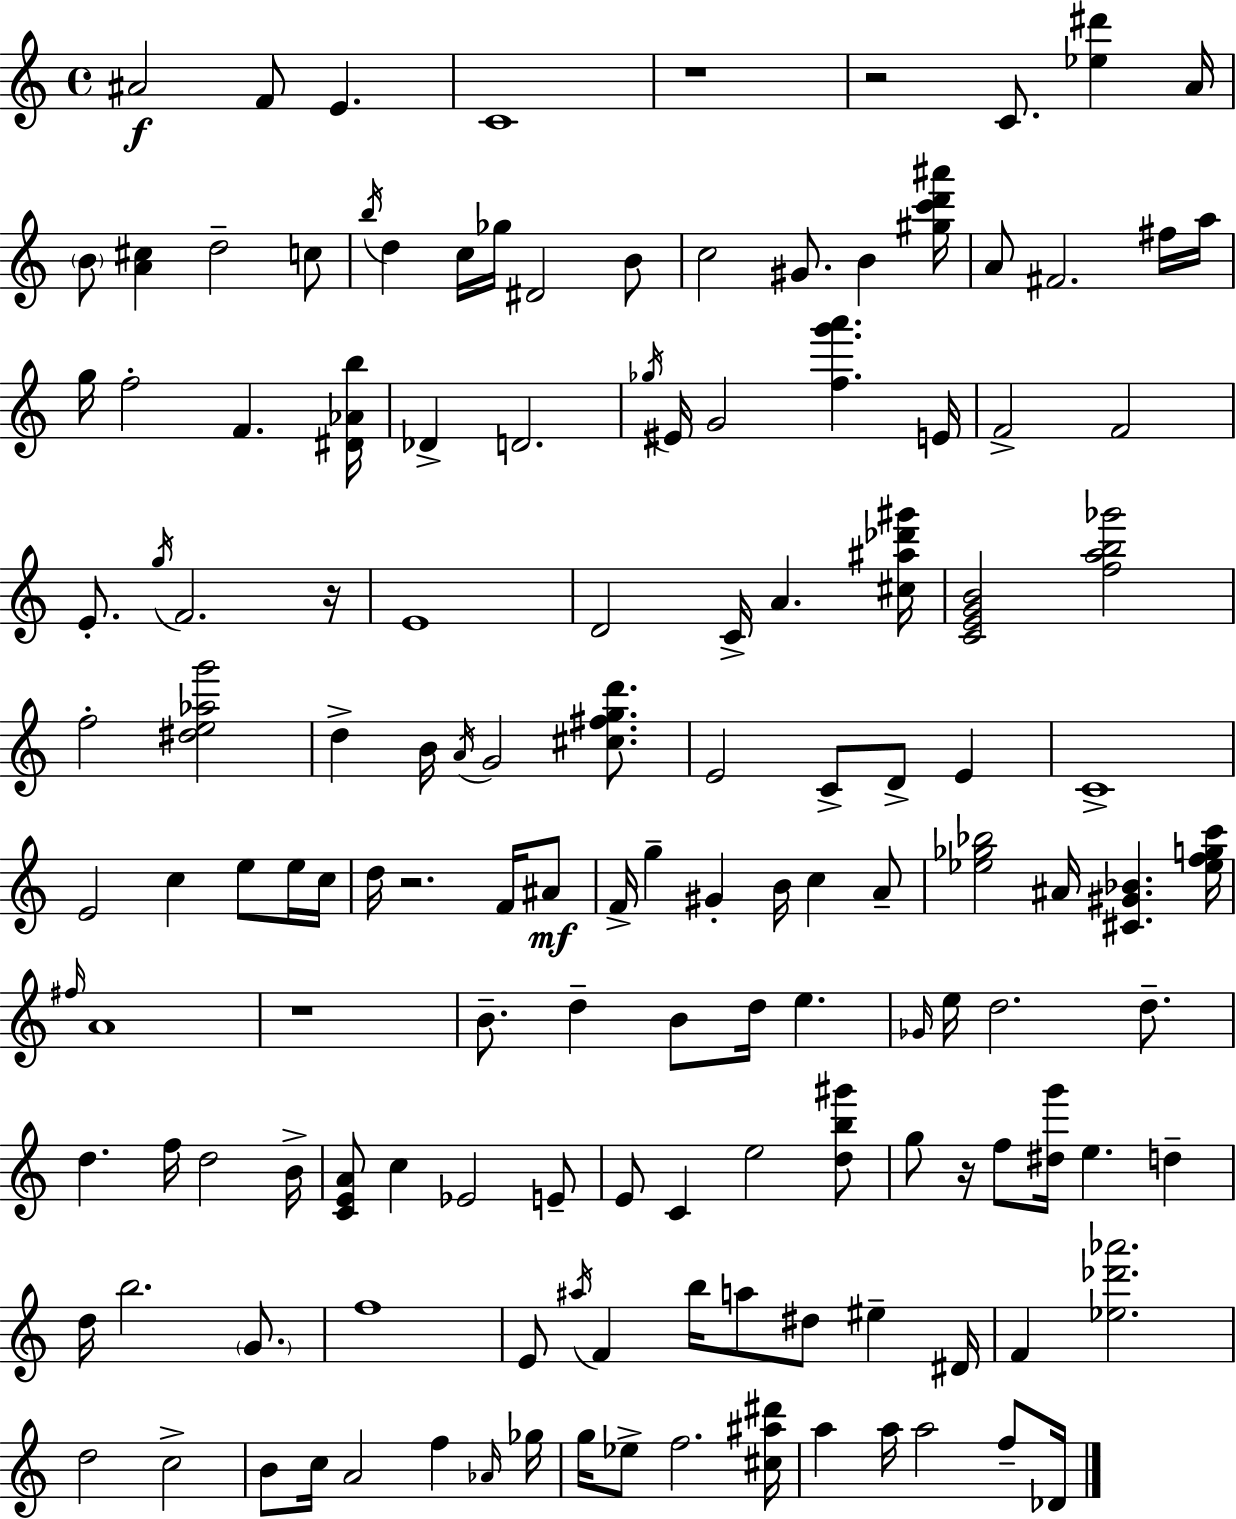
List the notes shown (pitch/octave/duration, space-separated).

A#4/h F4/e E4/q. C4/w R/w R/h C4/e. [Eb5,D#6]/q A4/s B4/e [A4,C#5]/q D5/h C5/e {B5/s} D5/q C5/s Gb5/s D#4/h B4/e C5/h G#4/e. B4/q [G#5,C6,D6,A#6]/s A4/e F#4/h. F#5/s A5/s G5/s F5/h F4/q. [D#4,Ab4,B5]/s Db4/q D4/h. {Gb5/s} E#4/s G4/h [F5,G6,A6]/q. E4/s F4/h F4/h E4/e. {G5/s} F4/h. R/s E4/w D4/h C4/s A4/q. [C#5,A#5,Db6,G#6]/s [C4,E4,G4,B4]/h [F5,A5,B5,Gb6]/h F5/h [D#5,E5,Ab5,G6]/h D5/q B4/s {A4/s} G4/h [C#5,F#5,G5,D6]/e. E4/h C4/e D4/e E4/q C4/w E4/h C5/q E5/e E5/s C5/s D5/s R/h. F4/s A#4/e F4/s G5/q G#4/q B4/s C5/q A4/e [Eb5,Gb5,Bb5]/h A#4/s [C#4,G#4,Bb4]/q. [Eb5,F5,G5,C6]/s {F#5/s} A4/w R/w B4/e. D5/q B4/e D5/s E5/q. {Gb4/s} E5/s D5/h. D5/e. D5/q. F5/s D5/h B4/s [C4,E4,A4]/e C5/q Eb4/h E4/e E4/e C4/q E5/h [D5,B5,G#6]/e G5/e R/s F5/e [D#5,G6]/s E5/q. D5/q D5/s B5/h. G4/e. F5/w E4/e {A#5/s} F4/q B5/s A5/e D#5/e E#5/q D#4/s F4/q [Eb5,Db6,Ab6]/h. D5/h C5/h B4/e C5/s A4/h F5/q {Ab4/s} Gb5/s G5/s Eb5/e F5/h. [C#5,A#5,D#6]/s A5/q A5/s A5/h F5/e Db4/s